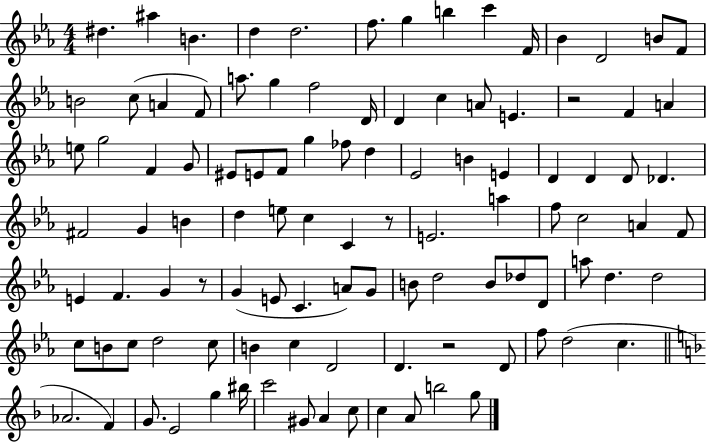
D#5/q. A#5/q B4/q. D5/q D5/h. F5/e. G5/q B5/q C6/q F4/s Bb4/q D4/h B4/e F4/e B4/h C5/e A4/q F4/e A5/e. G5/q F5/h D4/s D4/q C5/q A4/e E4/q. R/h F4/q A4/q E5/e G5/h F4/q G4/e E#4/e E4/e F4/e G5/q Fb5/e D5/q Eb4/h B4/q E4/q D4/q D4/q D4/e Db4/q. F#4/h G4/q B4/q D5/q E5/e C5/q C4/q R/e E4/h. A5/q F5/e C5/h A4/q F4/e E4/q F4/q. G4/q R/e G4/q E4/e C4/q. A4/e G4/e B4/e D5/h B4/e Db5/e D4/e A5/e D5/q. D5/h C5/e B4/e C5/e D5/h C5/e B4/q C5/q D4/h D4/q. R/h D4/e F5/e D5/h C5/q. Ab4/h. F4/q G4/e. E4/h G5/q B#5/s C6/h G#4/e A4/q C5/e C5/q A4/e B5/h G5/e